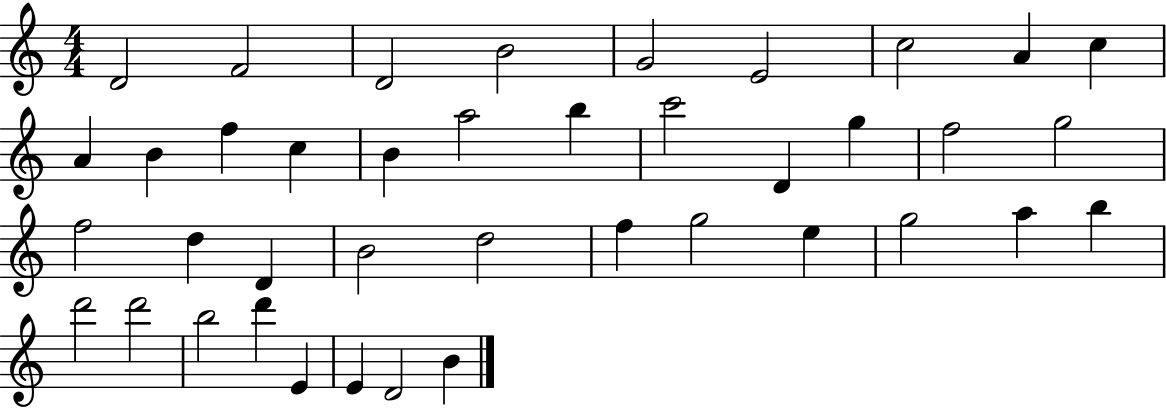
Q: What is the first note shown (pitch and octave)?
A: D4